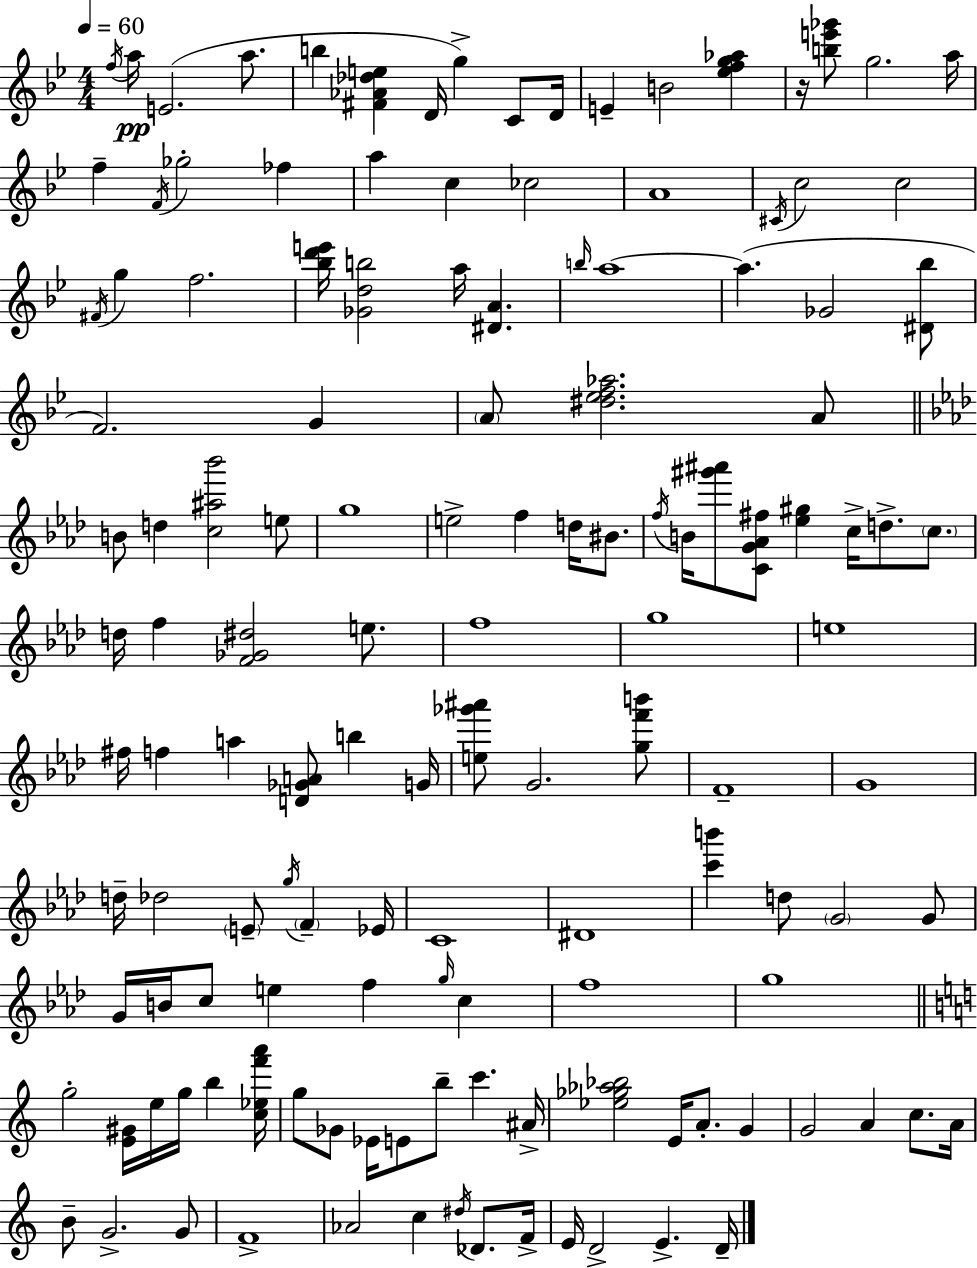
{F5/s} A5/s E4/h. A5/e. B5/q [F#4,Ab4,Db5,E5]/q D4/s G5/q C4/e D4/s E4/q B4/h [Eb5,F5,G5,Ab5]/q R/s [B5,E6,Gb6]/e G5/h. A5/s F5/q {F4/s} Gb5/h Fb5/q A5/q C5/q Cb5/h A4/w {C#4/s} C5/h C5/h {F#4/s} G5/q F5/h. [Bb5,D6,E6]/s [Gb4,D5,B5]/h A5/s [D#4,A4]/q. {B5/s} A5/w A5/q. Gb4/h [D#4,Bb5]/e F4/h. G4/q A4/e [D#5,Eb5,F5,Ab5]/h. A4/e B4/e D5/q [C5,A#5,Bb6]/h E5/e G5/w E5/h F5/q D5/s B#4/e. {F5/s} B4/s [G#6,A#6]/e [C4,G4,Ab4,F#5]/e [Eb5,G#5]/q C5/s D5/e. C5/e. D5/s F5/q [F4,Gb4,D#5]/h E5/e. F5/w G5/w E5/w F#5/s F5/q A5/q [D4,Gb4,A4]/e B5/q G4/s [E5,Gb6,A#6]/e G4/h. [G5,F6,B6]/e F4/w G4/w D5/s Db5/h E4/e {G5/s} F4/q Eb4/s C4/w D#4/w [C6,B6]/q D5/e G4/h G4/e G4/s B4/s C5/e E5/q F5/q {G5/s} C5/q F5/w G5/w G5/h [E4,G#4]/s E5/s G5/s B5/q [C5,Eb5,F6,A6]/s G5/e Gb4/e Eb4/s E4/e B5/e C6/q. A#4/s [Eb5,Gb5,Ab5,Bb5]/h E4/s A4/e. G4/q G4/h A4/q C5/e. A4/s B4/e G4/h. G4/e F4/w Ab4/h C5/q {D#5/s} Db4/e. F4/s E4/s D4/h E4/q. D4/s